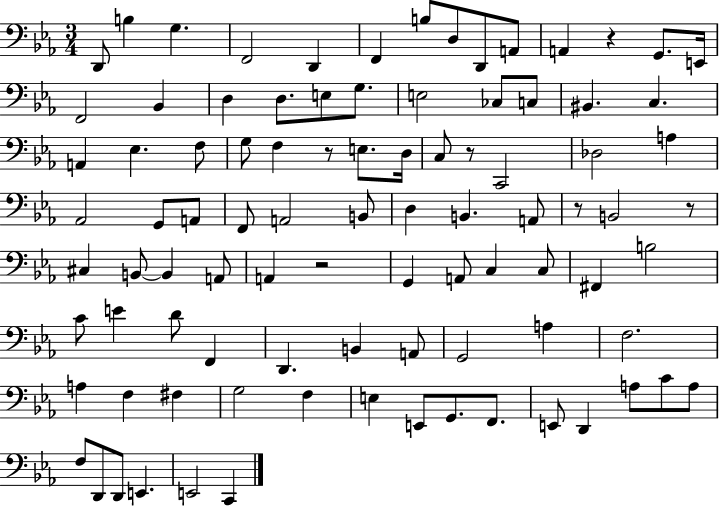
D2/e B3/q G3/q. F2/h D2/q F2/q B3/e D3/e D2/e A2/e A2/q R/q G2/e. E2/s F2/h Bb2/q D3/q D3/e. E3/e G3/e. E3/h Cb3/e C3/e B#2/q. C3/q. A2/q Eb3/q. F3/e G3/e F3/q R/e E3/e. D3/s C3/e R/e C2/h Db3/h A3/q Ab2/h G2/e A2/e F2/e A2/h B2/e D3/q B2/q. A2/e R/e B2/h R/e C#3/q B2/e B2/q A2/e A2/q R/h G2/q A2/e C3/q C3/e F#2/q B3/h C4/e E4/q D4/e F2/q D2/q. B2/q A2/e G2/h A3/q F3/h. A3/q F3/q F#3/q G3/h F3/q E3/q E2/e G2/e. F2/e. E2/e D2/q A3/e C4/e A3/e F3/e D2/e D2/e E2/q. E2/h C2/q